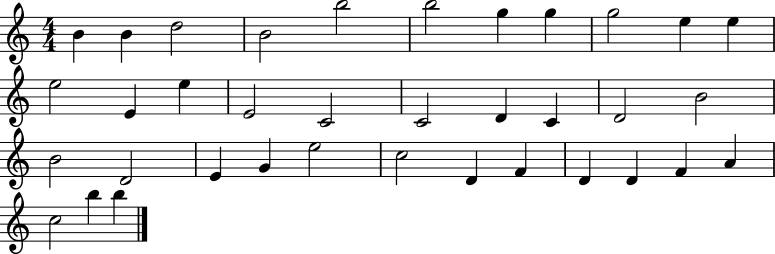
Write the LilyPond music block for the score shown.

{
  \clef treble
  \numericTimeSignature
  \time 4/4
  \key c \major
  b'4 b'4 d''2 | b'2 b''2 | b''2 g''4 g''4 | g''2 e''4 e''4 | \break e''2 e'4 e''4 | e'2 c'2 | c'2 d'4 c'4 | d'2 b'2 | \break b'2 d'2 | e'4 g'4 e''2 | c''2 d'4 f'4 | d'4 d'4 f'4 a'4 | \break c''2 b''4 b''4 | \bar "|."
}